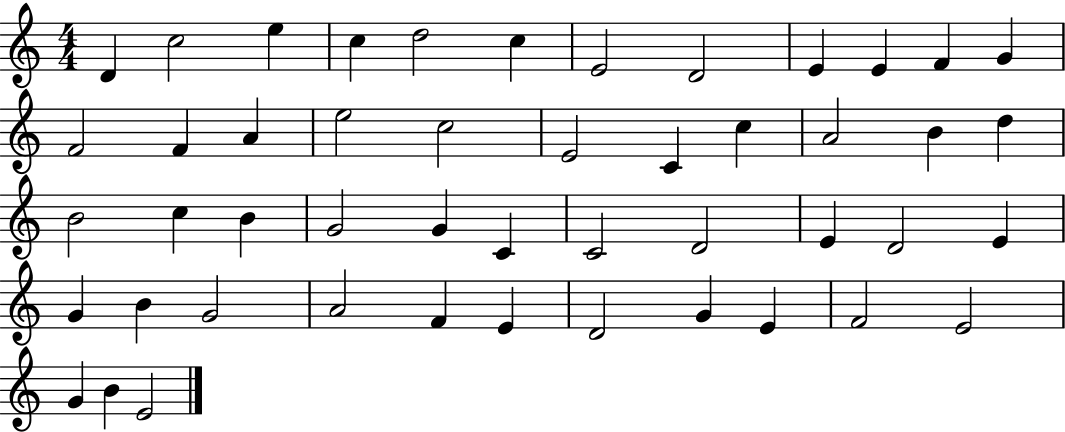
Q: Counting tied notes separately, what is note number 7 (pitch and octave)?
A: E4